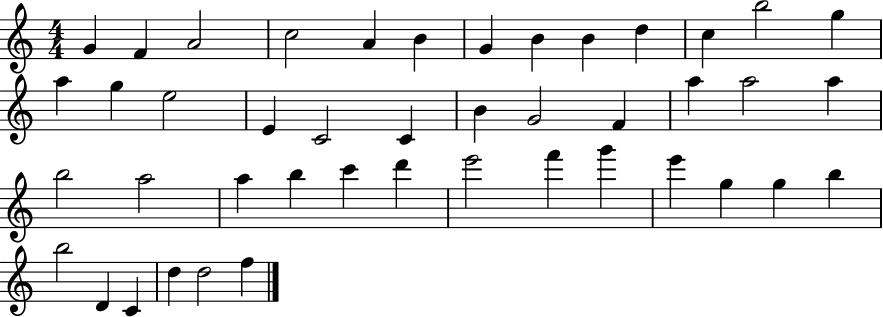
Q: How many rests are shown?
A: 0